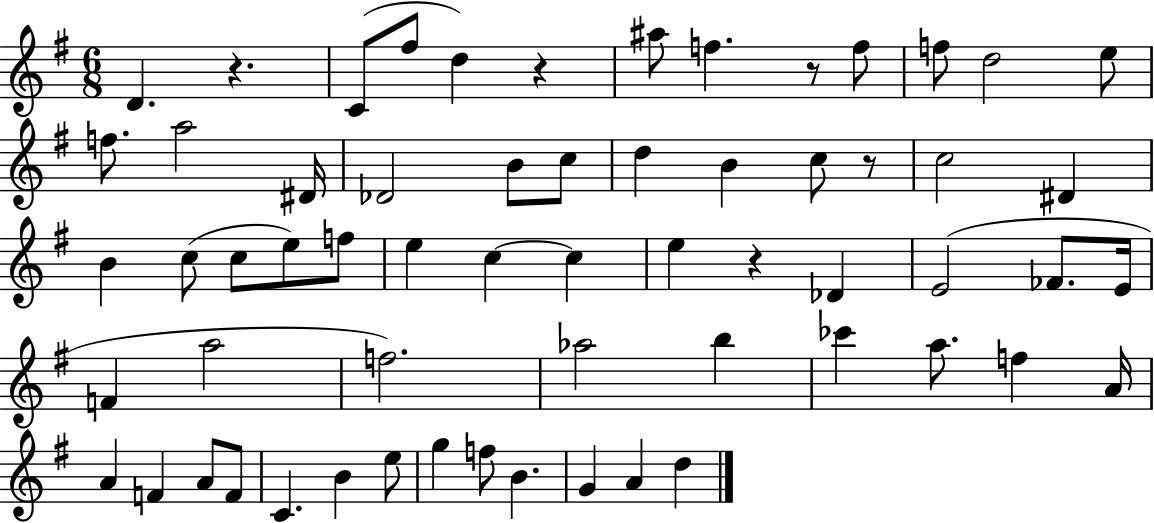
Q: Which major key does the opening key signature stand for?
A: G major